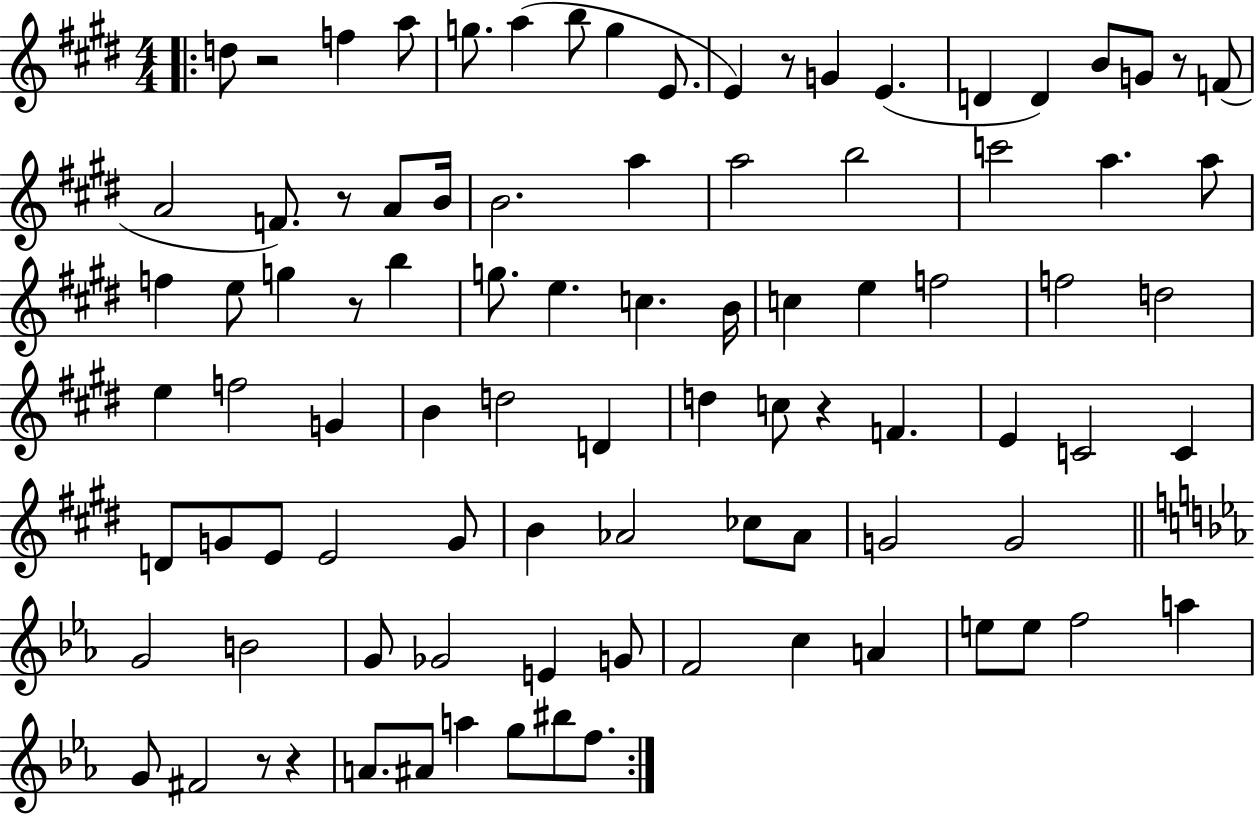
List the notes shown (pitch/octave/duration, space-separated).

D5/e R/h F5/q A5/e G5/e. A5/q B5/e G5/q E4/e. E4/q R/e G4/q E4/q. D4/q D4/q B4/e G4/e R/e F4/e A4/h F4/e. R/e A4/e B4/s B4/h. A5/q A5/h B5/h C6/h A5/q. A5/e F5/q E5/e G5/q R/e B5/q G5/e. E5/q. C5/q. B4/s C5/q E5/q F5/h F5/h D5/h E5/q F5/h G4/q B4/q D5/h D4/q D5/q C5/e R/q F4/q. E4/q C4/h C4/q D4/e G4/e E4/e E4/h G4/e B4/q Ab4/h Cb5/e Ab4/e G4/h G4/h G4/h B4/h G4/e Gb4/h E4/q G4/e F4/h C5/q A4/q E5/e E5/e F5/h A5/q G4/e F#4/h R/e R/q A4/e. A#4/e A5/q G5/e B#5/e F5/e.